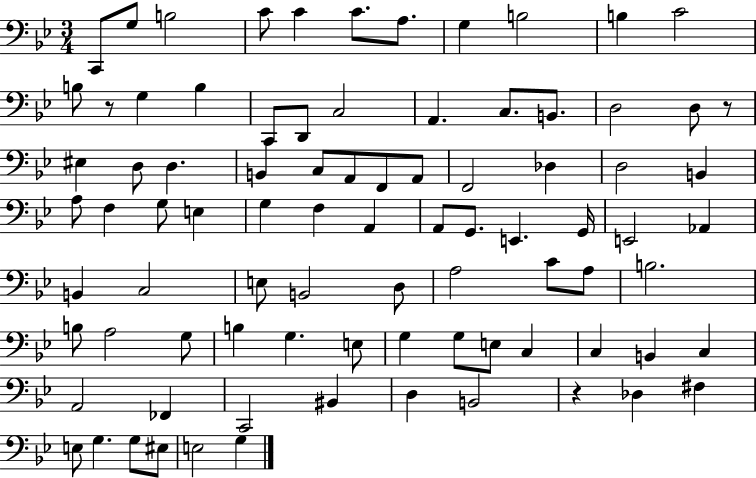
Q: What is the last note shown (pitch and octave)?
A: G3